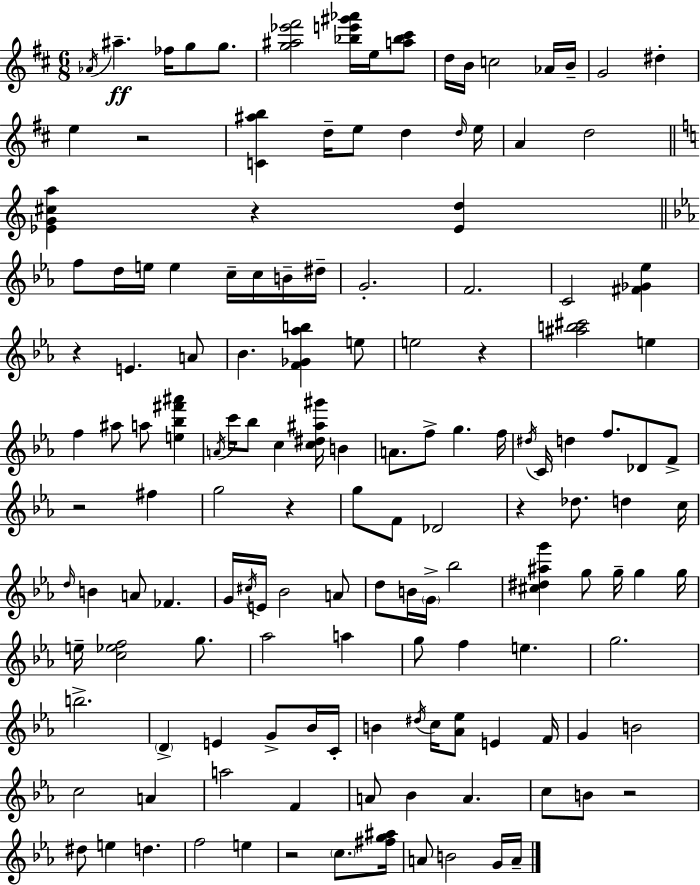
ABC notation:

X:1
T:
M:6/8
L:1/8
K:D
{/_A/2} !ff!!tenuto!^a3 _f/2 g g3/2 | [g^a_e'f']4 [_b=e'^g'_a']/2 =e/2 [=a_bc'] | d/2 B/2 =c4 _A/2 !tenuto!B/2 | G4 .^d2 |
e2 z4 | [=C^ab]2 !tenuto!d/2 e d2 {d/2} e/2 | A2 d4 ||
K:Am
[_EG^ca]2 z2 [_Ed]2 ||
K:Cm
f d/2 =e/2 =e2 !tenuto!c/2 c/2 !tenuto!=B/2 !tenuto!^d/2 | .G6 | F6 | C4 [^F_Ge]2 |
z2 =E3 =A | B3 [F_Ga=b]2 =e | =e4 z2 | [^a=b^c']4 =e2 |
f2 ^a =a [=eb^f'^a']2 | {/=A/2} c'/2 b c2 [c^d^a^g']/2 =B2 | =A3/2 !accent!f g3 f/2 | {/^d/2} C/2 =d2 f3/2 _D !accent!F |
z4 ^f2 | g4 z2 | g F _D4 | z2 _d3/2 =d2 c/2 |
{d/2} =B2 =A _F3 | G/2 {/^c/2} =E/2 B4 =A | d =B/2 !accent!G/2 _b4 | [^c^d^ag']2 g !tenuto!g/2 g2 g/2 |
!tenuto!=e/2 [c_ef]4 g3/2 | a4 =a2 | g f2 =e3 | g6 |
!accent!=b6 | !accent!D2 =E2 !accent!G B/2 .C/2 | =B2 {/^d/2} c/2 [Ae] =E2 F/2 | G2 =B4 |
c4 =A2 | =a4 F2 | =A B2 =A3 | c =B z4 |
^d =e2 =d3 | f4 =e2 | z4 c3/2 [^fg^a]/2 | =A =B4 G/2 !tenuto!=A/2 |]